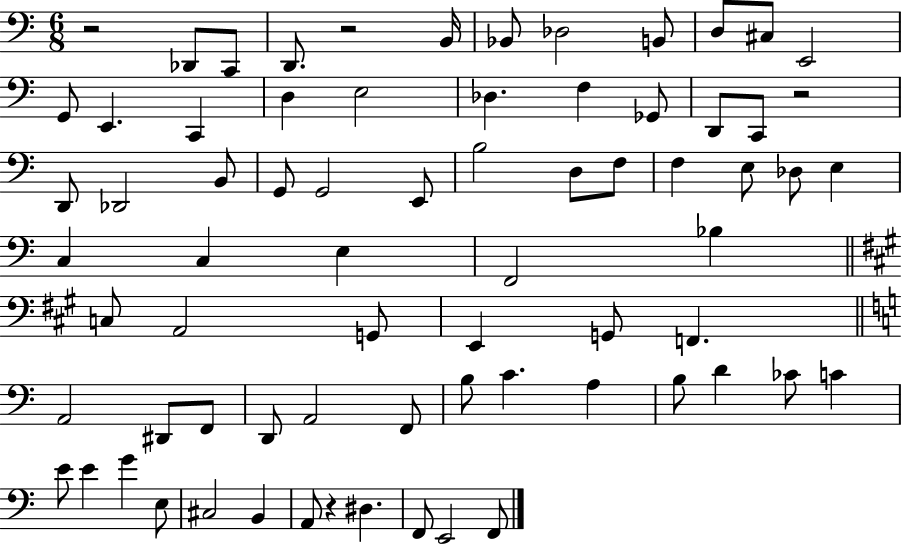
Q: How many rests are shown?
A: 4